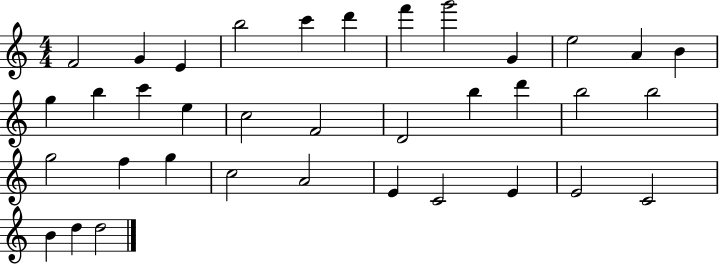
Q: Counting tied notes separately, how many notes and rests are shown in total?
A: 36